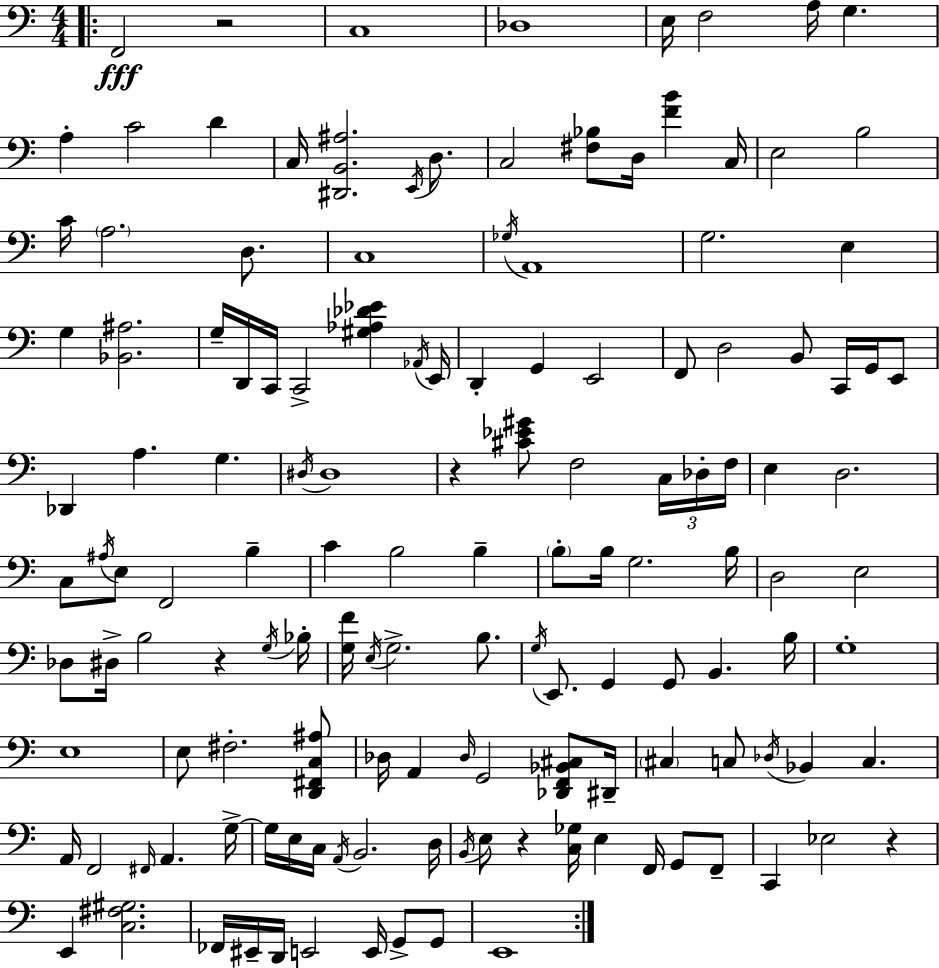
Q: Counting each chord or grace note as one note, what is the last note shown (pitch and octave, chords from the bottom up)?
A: E2